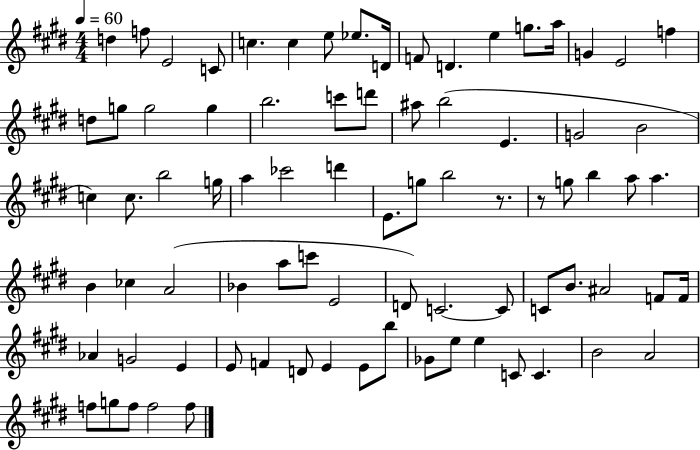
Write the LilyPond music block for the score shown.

{
  \clef treble
  \numericTimeSignature
  \time 4/4
  \key e \major
  \tempo 4 = 60
  d''4 f''8 e'2 c'8 | c''4. c''4 e''8 ees''8. d'16 | f'8 d'4. e''4 g''8. a''16 | g'4 e'2 f''4 | \break d''8 g''8 g''2 g''4 | b''2. c'''8 d'''8 | ais''8 b''2( e'4. | g'2 b'2 | \break c''4) c''8. b''2 g''16 | a''4 ces'''2 d'''4 | e'8. g''8 b''2 r8. | r8 g''8 b''4 a''8 a''4. | \break b'4 ces''4 a'2( | bes'4 a''8 c'''8 e'2 | d'8) c'2.~ c'8 | c'8 b'8. ais'2 f'8 f'16 | \break aes'4 g'2 e'4 | e'8 f'4 d'8 e'4 e'8 b''8 | ges'8 e''8 e''4 c'8 c'4. | b'2 a'2 | \break f''8 g''8 f''8 f''2 f''8 | \bar "|."
}